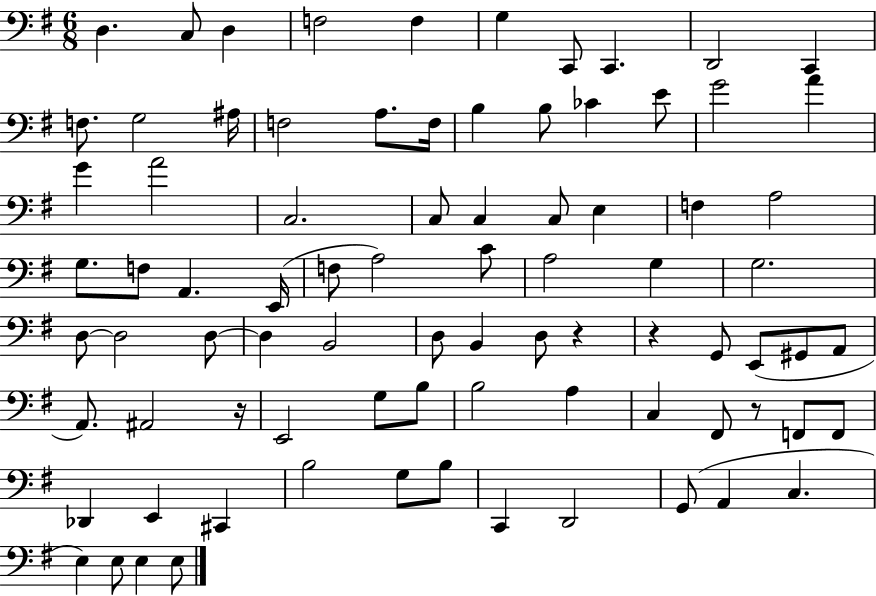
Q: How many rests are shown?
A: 4